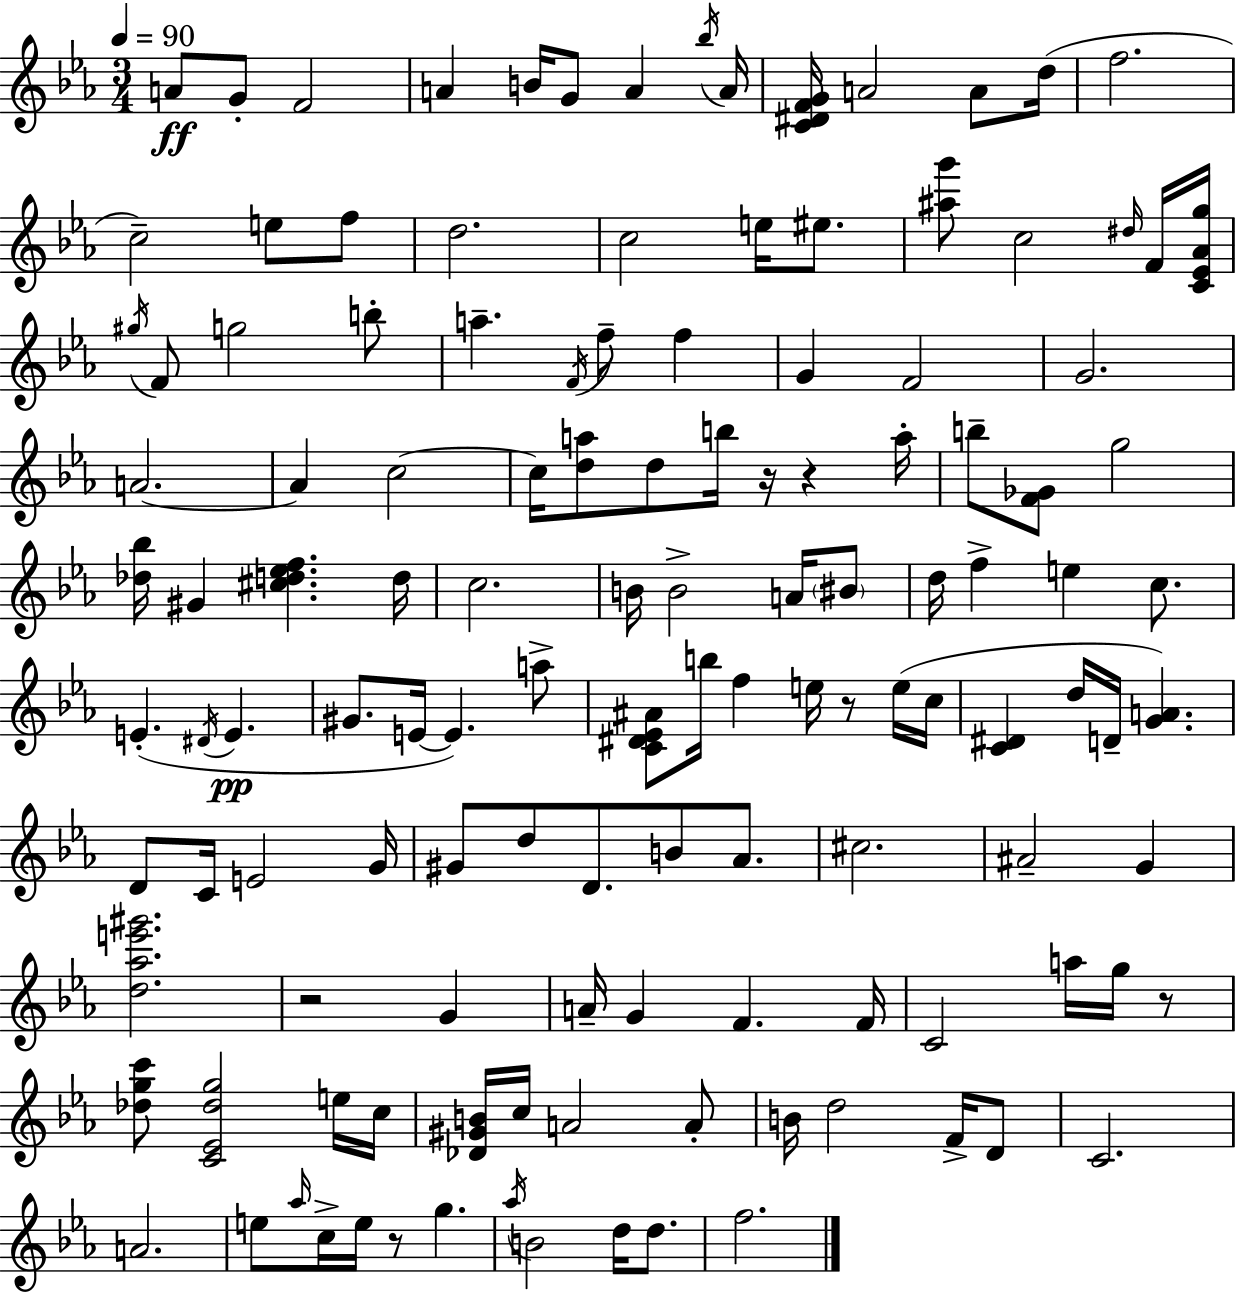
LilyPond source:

{
  \clef treble
  \numericTimeSignature
  \time 3/4
  \key ees \major
  \tempo 4 = 90
  a'8\ff g'8-. f'2 | a'4 b'16 g'8 a'4 \acciaccatura { bes''16 } a'16 | <c' dis' f' g'>16 a'2 a'8 d''16( | f''2. | \break c''2--) e''8 f''8 | d''2. | c''2 e''16 eis''8. | <ais'' g'''>8 c''2 \grace { dis''16 } f'16 <c' ees' aes' g''>16 | \break \acciaccatura { gis''16 } f'8 g''2 b''8-. | a''4.-- \acciaccatura { f'16 } f''8-- f''4 | g'4 f'2 | g'2. | \break a'2.~ | a'4 c''2~ | c''16 <d'' a''>8 d''8 b''16 r16 r4 a''16-. | b''8-- <f' ges'>8 g''2 | \break <des'' bes''>16 gis'4 <cis'' d'' ees'' f''>4. d''16 | c''2. | b'16 b'2-> a'16 \parenthesize bis'8 | d''16 f''4-> e''4 c''8. | \break e'4.-.( \acciaccatura { dis'16 }\pp e'4. | gis'8. e'16~ e'4.) a''8-> | <c' dis' ees' ais'>8 b''16 f''4 e''16 r8 e''16( c''16 | <c' dis'>4 d''16 d'16-- <g' a'>4.) | \break d'8 c'16 e'2 g'16 | gis'8 d''8 d'8. b'8 aes'8. | cis''2. | ais'2-- g'4 | \break <d'' aes'' e''' gis'''>2. | r2 g'4 | a'16-- g'4 f'4. f'16 | c'2 a''16 g''16 r8 | \break <des'' g'' c'''>8 <c' ees' des'' g''>2 e''16 c''16 | <des' gis' b'>16 c''16 a'2 a'8-. | b'16 d''2 f'16-> d'8 | c'2. | \break a'2. | e''8 \grace { aes''16 } c''16-> e''16 r8 g''4. | \acciaccatura { aes''16 } b'2 d''16 d''8. | f''2. | \break \bar "|."
}